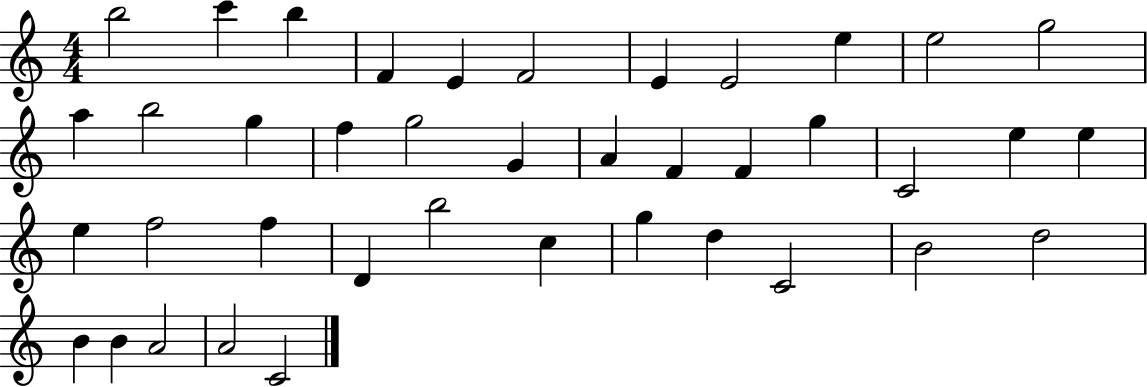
B5/h C6/q B5/q F4/q E4/q F4/h E4/q E4/h E5/q E5/h G5/h A5/q B5/h G5/q F5/q G5/h G4/q A4/q F4/q F4/q G5/q C4/h E5/q E5/q E5/q F5/h F5/q D4/q B5/h C5/q G5/q D5/q C4/h B4/h D5/h B4/q B4/q A4/h A4/h C4/h